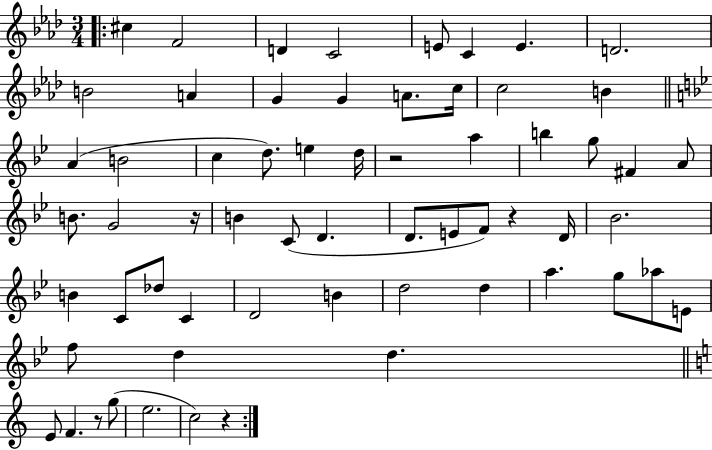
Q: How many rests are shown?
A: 5